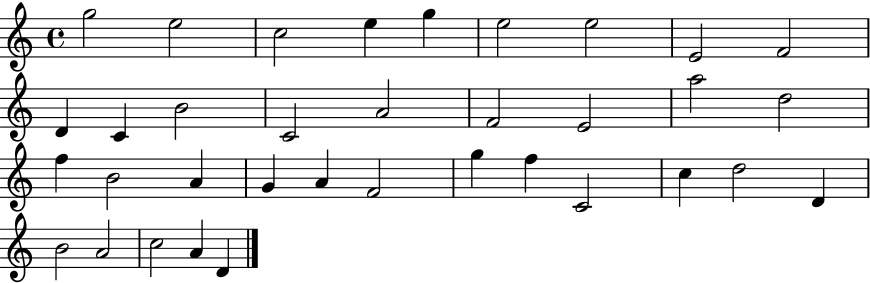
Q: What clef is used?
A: treble